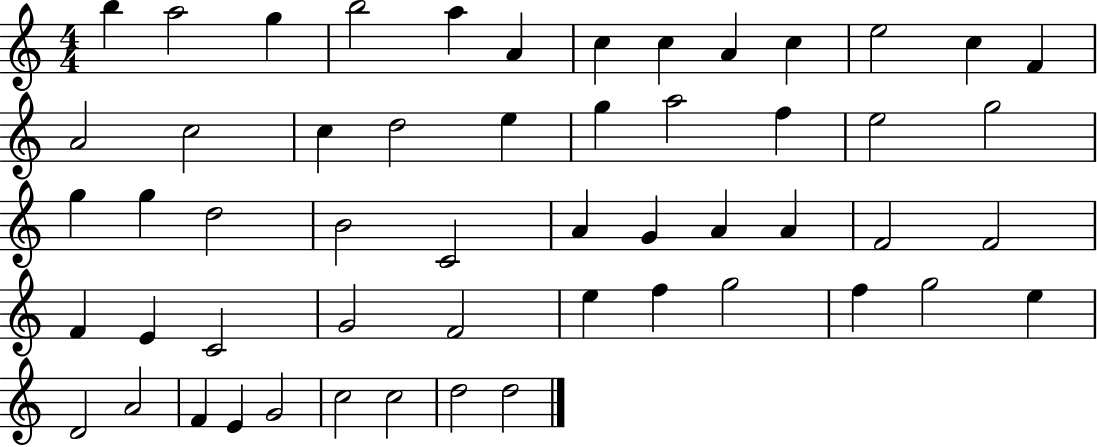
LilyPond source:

{
  \clef treble
  \numericTimeSignature
  \time 4/4
  \key c \major
  b''4 a''2 g''4 | b''2 a''4 a'4 | c''4 c''4 a'4 c''4 | e''2 c''4 f'4 | \break a'2 c''2 | c''4 d''2 e''4 | g''4 a''2 f''4 | e''2 g''2 | \break g''4 g''4 d''2 | b'2 c'2 | a'4 g'4 a'4 a'4 | f'2 f'2 | \break f'4 e'4 c'2 | g'2 f'2 | e''4 f''4 g''2 | f''4 g''2 e''4 | \break d'2 a'2 | f'4 e'4 g'2 | c''2 c''2 | d''2 d''2 | \break \bar "|."
}